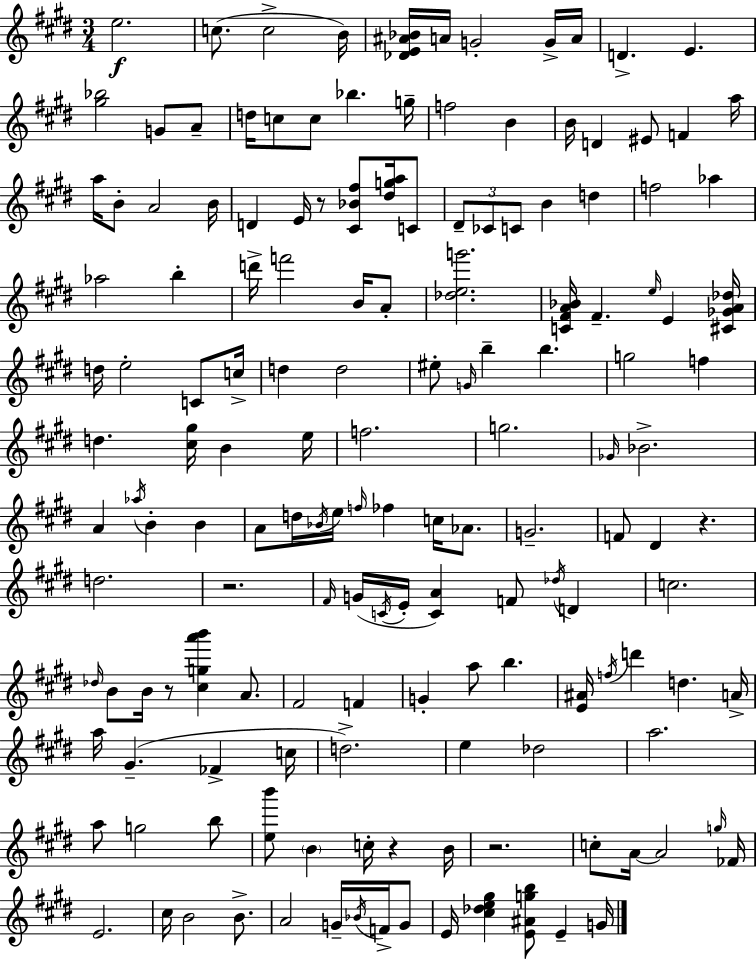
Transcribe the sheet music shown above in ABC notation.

X:1
T:
M:3/4
L:1/8
K:E
!f!e6 | (=c3/2 !accent!=c4 B/2) | [_DE^A_B]/2 =A/2 .=G4 !accent!=G/2 =A/2 | !accent!=D3 E3 |
[g_b]4 =G !tenuto!A | =d/2 =c =c _b3 !tenuto!=g/2 | =f4 B2 | B/2 =D2 ^E =F2 a/2 |
a/2 .B A4 B/2 | =D2 E/2 z [C_Bf] [^d=ga]/2 =C | (3!tenuto!D _C =C B2 =d2 | =f4 _a2 |
_a4 .b2 | !accent!=d'/2 =f'4 B/2 .A | [_de=g']6 | [=CFA_B]/2 !tenuto!F3 {e/2} E2 [^C_GA_d]/2 |
=d/2 .e4 =C !accent!=c/2 | =d2 =d4 | .^e {=G/2} !tenuto!b2 b3 | =g4 =f2 |
=d3 [cg]/2 B2 e/2 | =f6 | =g6 | {_G/2} !accent!_B6 |
A2 {/_a/2} .B2 B2 | A =d/2 {/_B/2} e/2 {=f/2} _f2 =c/2 _A3/2 | !tenuto!=G6 | =F D2 z3 |
=d6 | z6 | {F/2} (=G/2 {/=C/2} .E/2 [=CA]2) =F {/_d/2} =D2 | =c6 |
{_d/2} B B/2 z [c=ga'b']2 A3/2 | F4 =F2 | .=G2 a b3 | [E^A]/2 {/=f/2} =d'2 =d3 !accent!=A/2 |
a/2 (!tenuto!G3 !accent!_F2 =c/2 | !accent!=d6) | e2 _d4 | a6 |
a =g4 b | [eb'] B2 .=c/2 z2 B/2 | z6 | .=c A/2- A4 {=g/2} _F/2 |
E6 | c/2 B4 !accent!B3/2 | A4 !tenuto!=G/2 {/_B/2} !accent!=F/2 =G | E/2 [c_deg]2 [E^A=gb] !tenuto!E2 =G/2 |]